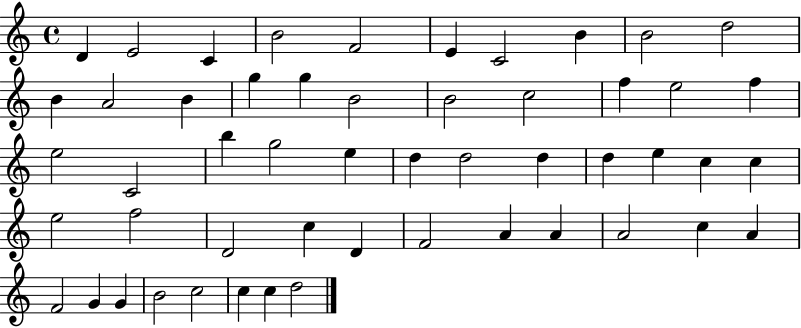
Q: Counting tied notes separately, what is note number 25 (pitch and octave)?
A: G5